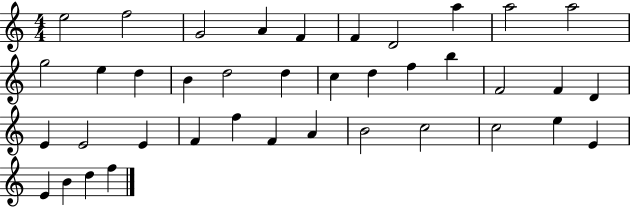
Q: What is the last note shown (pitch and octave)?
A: F5